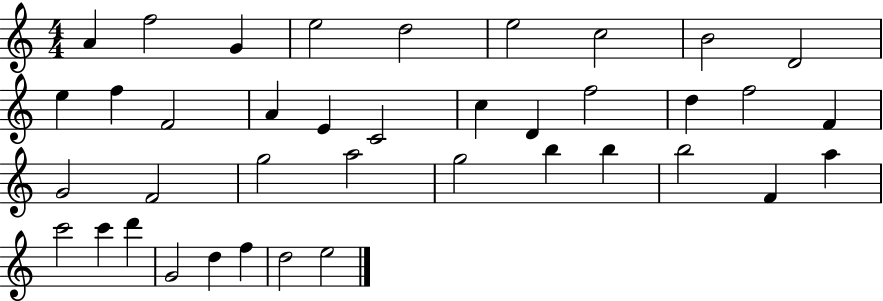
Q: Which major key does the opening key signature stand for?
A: C major